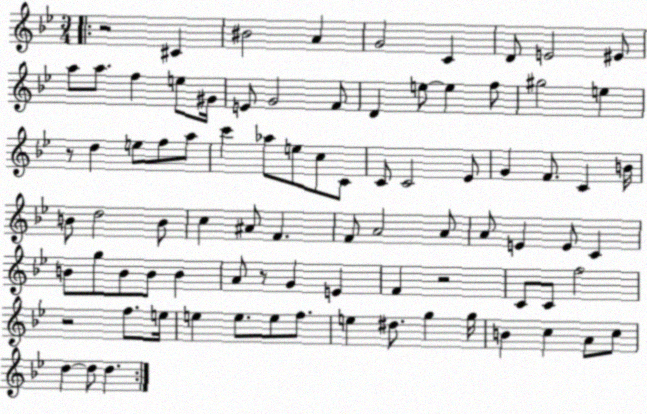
X:1
T:
M:3/4
L:1/8
K:Bb
|: z4 ^C2 | ^B4 A2 | G4 C2 | D =E4 ^E |
a a3/2 f2 =e ^G/2 | =E G4 F | D2 =e- =e2 f | ^g4 =e2 |
z d2 =e f a | c'2 _a =e c C | C C4 E | G2 F3/2 C2 =B/2 |
=B d4 =B | c2 ^A F3 | F A4 A | A =E2 =E C2 |
=B g =B =B =B2 | A z G2 =E2 | F2 z4 | C C f4 |
z4 f3/2 =e/2 | =e2 =e3/2 =e f3/2 | =e2 ^d3/2 g2 g/2 | =B2 c2 A c |
d2- d d3 :|